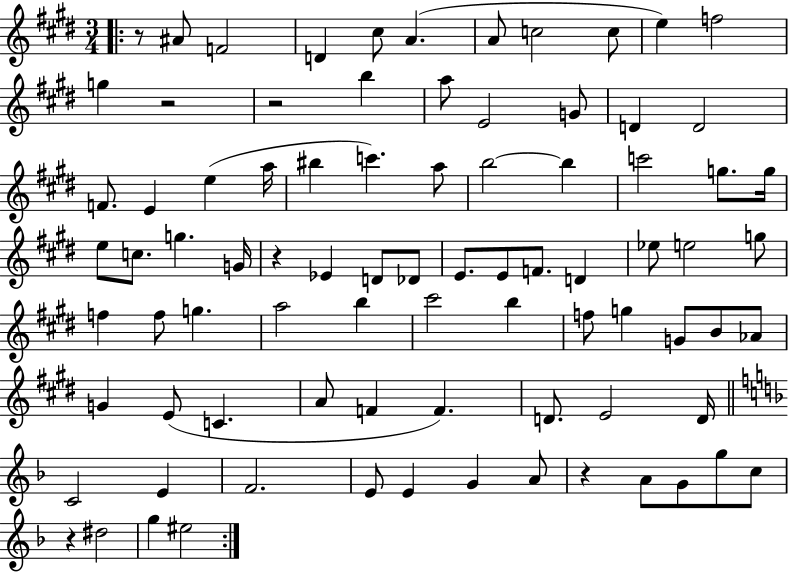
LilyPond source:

{
  \clef treble
  \numericTimeSignature
  \time 3/4
  \key e \major
  \repeat volta 2 { \bar ".|:" r8 ais'8 f'2 | d'4 cis''8 a'4.( | a'8 c''2 c''8 | e''4) f''2 | \break g''4 r2 | r2 b''4 | a''8 e'2 g'8 | d'4 d'2 | \break f'8. e'4 e''4( a''16 | bis''4 c'''4.) a''8 | b''2~ b''4 | c'''2 g''8. g''16 | \break e''8 c''8. g''4. g'16 | r4 ees'4 d'8 des'8 | e'8. e'8 f'8. d'4 | ees''8 e''2 g''8 | \break f''4 f''8 g''4. | a''2 b''4 | cis'''2 b''4 | f''8 g''4 g'8 b'8 aes'8 | \break g'4 e'8( c'4. | a'8 f'4 f'4.) | d'8. e'2 d'16 | \bar "||" \break \key f \major c'2 e'4 | f'2. | e'8 e'4 g'4 a'8 | r4 a'8 g'8 g''8 c''8 | \break r4 dis''2 | g''4 eis''2 | }
}